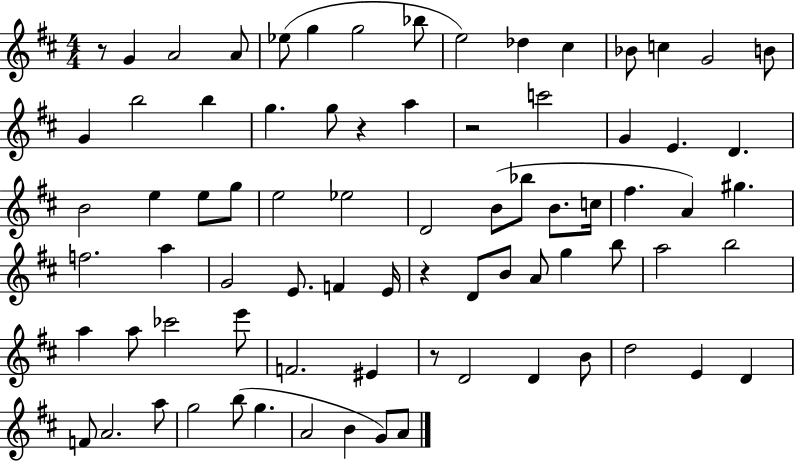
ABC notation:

X:1
T:
M:4/4
L:1/8
K:D
z G2 A4 A | (_e g2 g4 _b | e4) _d2 c2 | _B =c2 G4 =B |
G2 b4 b2 | g3 g z2 a2 | z4 =c'4 | G2 E3 D3 |
B4 e2 e g | e4 _e4 | D4 (B _b =B3/2 =c/2 | f3 A2) ^g3 |
=f6 a2 | G4 E3/2 =F2 E/2 | z2 D B A g2 b | a4 b4 |
a2 a _c'4 e' | =F6 ^E2 | z D4 D2 B | d4 E2 D2 |
=F A6 a | g4 (b g3 | A4 B2 G) A |]